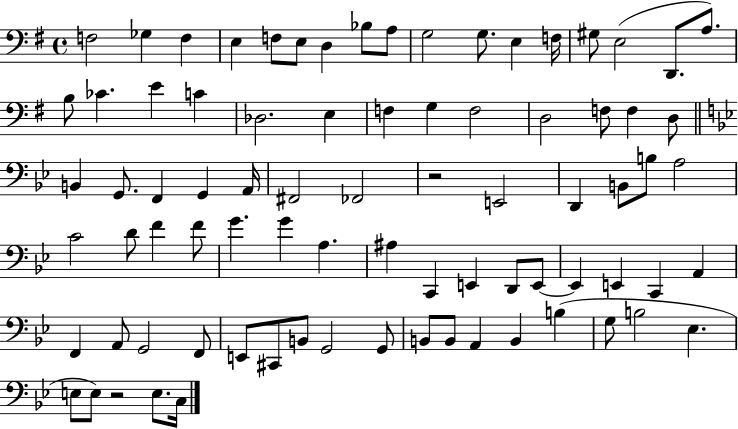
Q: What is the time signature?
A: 4/4